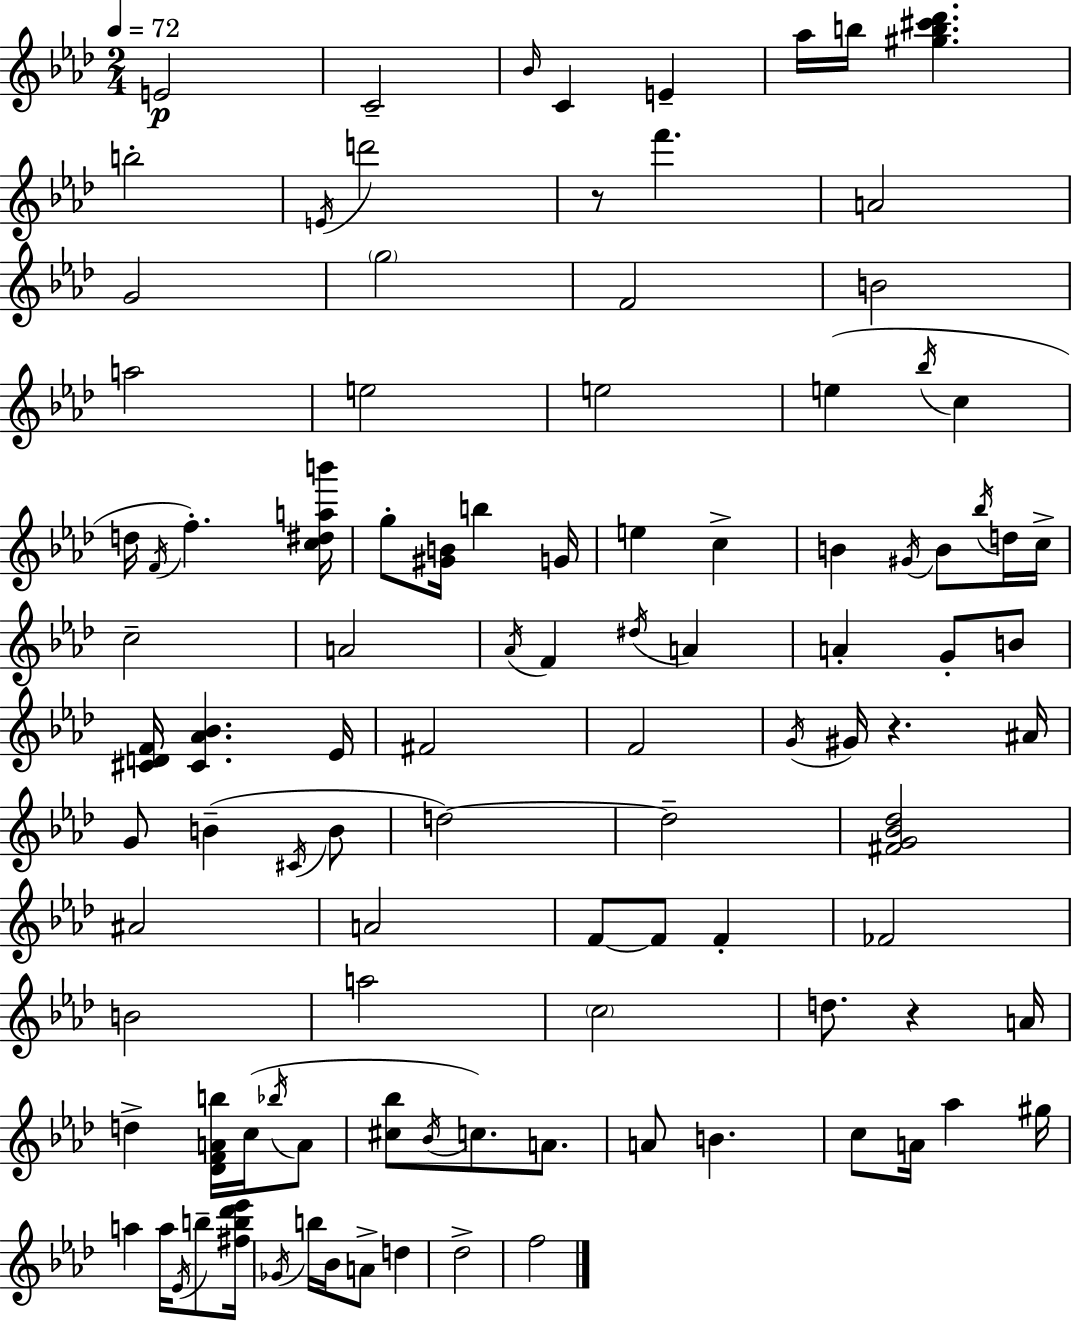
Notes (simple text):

E4/h C4/h {Bb4/s} C4/q E4/q Ab5/s B5/s [G#5,B5,C#6,Db6]/q. B5/h {E4/s} D6/h R/e F6/q. A4/h G4/h G5/h F4/h B4/h A5/h E5/h E5/h E5/q {Bb5/s} C5/q D5/s {F4/s} F5/q. [C5,D#5,A5,B6]/s G5/e [G#4,B4]/s B5/q G4/s E5/q C5/q B4/q {G#4/s} B4/e {Bb5/s} D5/s C5/s C5/h A4/h {Ab4/s} F4/q {D#5/s} A4/q A4/q G4/e B4/e [C#4,D4,F4]/s [C#4,Ab4,Bb4]/q. Eb4/s F#4/h F4/h {G4/s} G#4/s R/q. A#4/s G4/e B4/q {C#4/s} B4/e D5/h D5/h [F#4,G4,Bb4,Db5]/h A#4/h A4/h F4/e F4/e F4/q Fb4/h B4/h A5/h C5/h D5/e. R/q A4/s D5/q [Db4,F4,A4,B5]/s C5/s {Bb5/s} A4/e [C#5,Bb5]/e {Bb4/s} C5/e. A4/e. A4/e B4/q. C5/e A4/s Ab5/q G#5/s A5/q A5/s {Eb4/s} B5/e [F#5,B5,Db6,Eb6]/s {Gb4/s} B5/s Bb4/s A4/e D5/q Db5/h F5/h